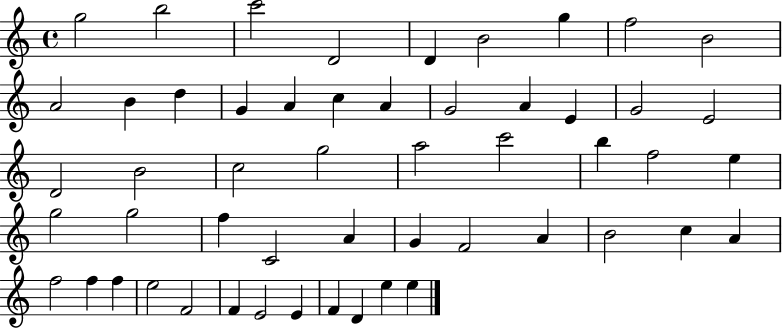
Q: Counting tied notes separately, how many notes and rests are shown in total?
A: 53